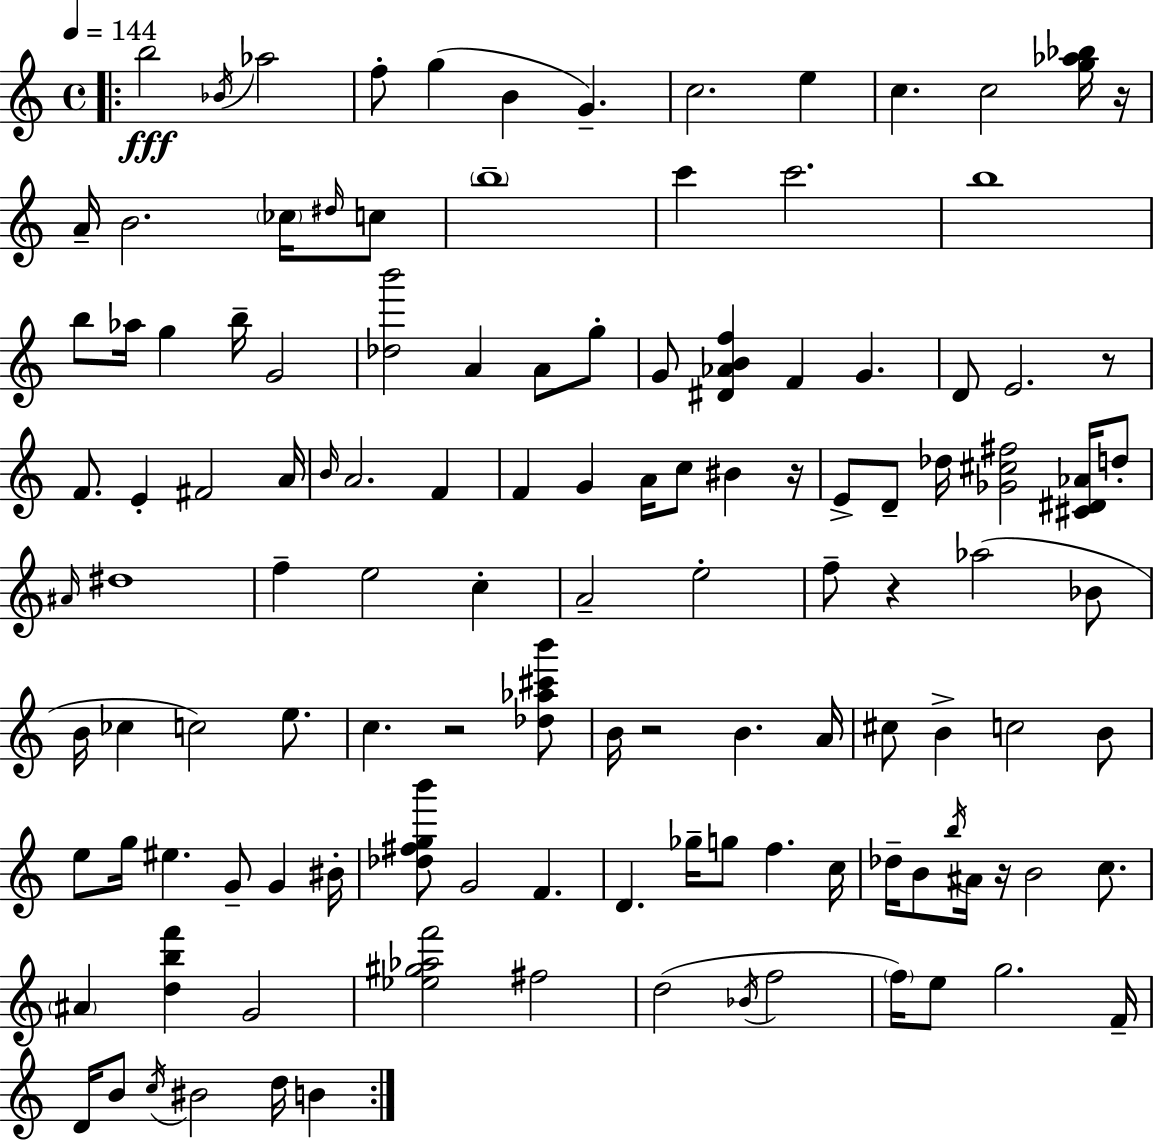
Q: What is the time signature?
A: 4/4